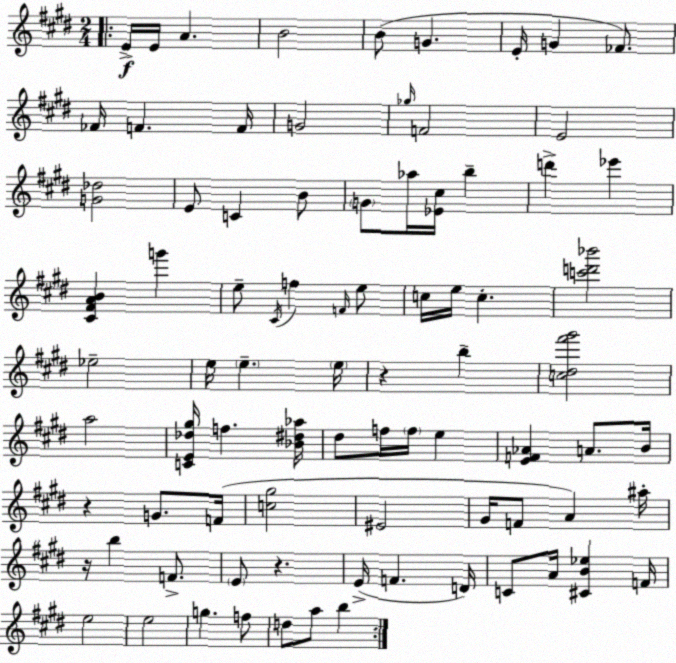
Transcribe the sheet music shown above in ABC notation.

X:1
T:
M:2/4
L:1/8
K:E
|: !f!!accent!E/2 E/2 A3 | B4 | (B =G3 | .E/2 =G2 _F3/2) |
_F/2 =F3 =F/2 | =G4 | {_g/2} =F4 | E4 |
[=G_d]4 | E =C2 B | =G _a/2 [_Ec]/2 !tenuto!b2 | !accent!=d'2 _e'2 |
[CFAB]2 =g'2 | !tenuto!e {/C/2} =f2 {=F/2} e | =c/2 e/2 .=c3 | [=c'=d'_b']4 |
!tenuto!_e4 | e/2 !tenuto!e3 e/2 | z2 !tenuto!b2 | [=cdf'g']4 |
a4 | [=CE_dg]/2 =f3 [_B^d_a]/2 | d =f/2 =f/2 e2 | [E=F_A]2 =A3/2 B/2 |
z2 =G3/2 (=F/2 | [=cg]4 | ^E4 | G/2 =F A2) .^a/2 |
z/2 b2 !accent!=F3/2 | E z3 | (!accent!E/2 =F3 =D/2) | =C A/2 [^CB_e]2 =F/2 |
e4 | e4 | =g3 =f | =d a b2 :|